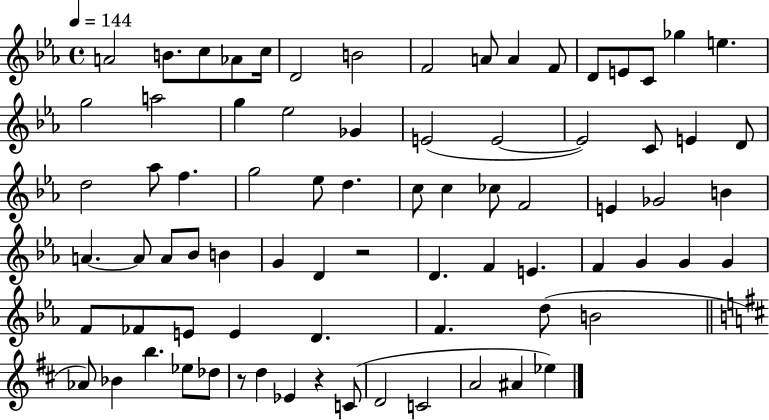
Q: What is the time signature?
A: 4/4